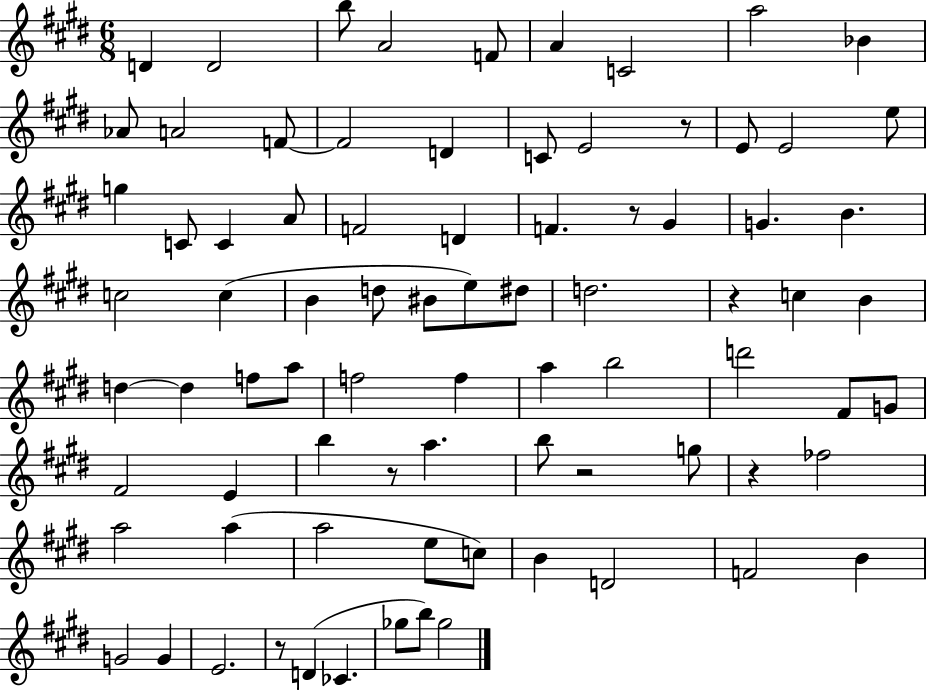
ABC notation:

X:1
T:
M:6/8
L:1/8
K:E
=D2 =D4 | b A4 =F | A2 =C4 | a4 _B2 |
_A =A4 =F- | =F4 =D2 | =C E4 z | E E4 e |
=g2 =C =C2 A | =F4 =D2 | =F3 z G2 | =G3 B3 |
=c4 (=c2 | B2 =d ^B e) ^d | =d6 | z2 =c2 B2 |
=d2- =d2 =f a | =f4 =f2 | a2 b4 | =d'4 F =G |
F4 E2 | b2 z a3 | b z4 =g | z2 _f4 |
a4 (a2 | a4 e =c) | B2 =D4 | =F4 B2 |
=G4 =G2 | E6 | z (=D2 _C3 | _g b) _g4 |]